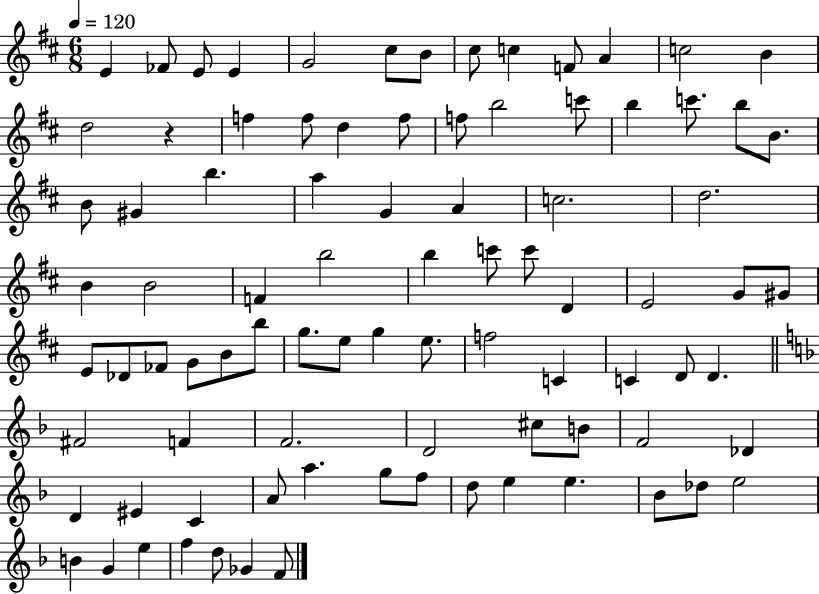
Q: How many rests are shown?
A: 1